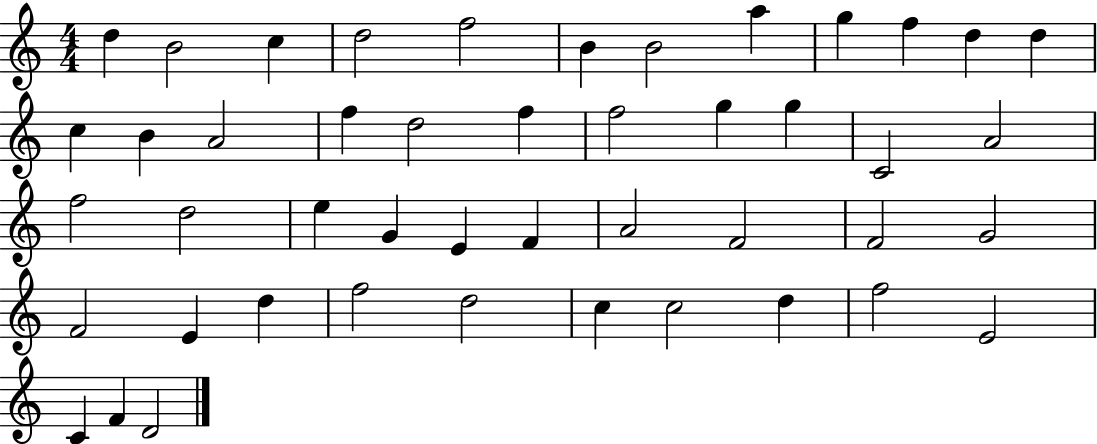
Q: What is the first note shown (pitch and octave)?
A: D5